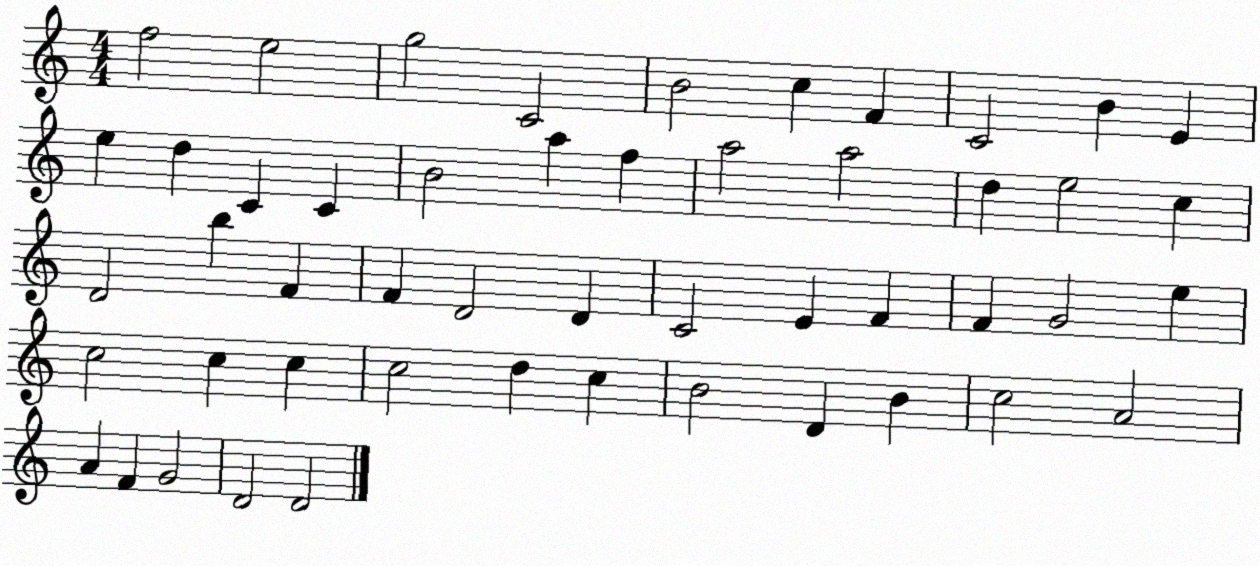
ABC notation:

X:1
T:
M:4/4
L:1/8
K:C
f4 e4 | g4 C4 | B4 c2 F2 | C4 B2 E2 |
e2 d2 C2 C2 | B4 a2 f2 | a4 a4 | d2 e4 c2 |
D4 b2 F2 | F2 D4 D2 | C4 E2 F2 | F2 G4 e2 |
c4 c2 c2 | c4 d2 c2 | B4 D2 B2 | c4 A4 |
A2 F2 G4 | D4 D4 |]